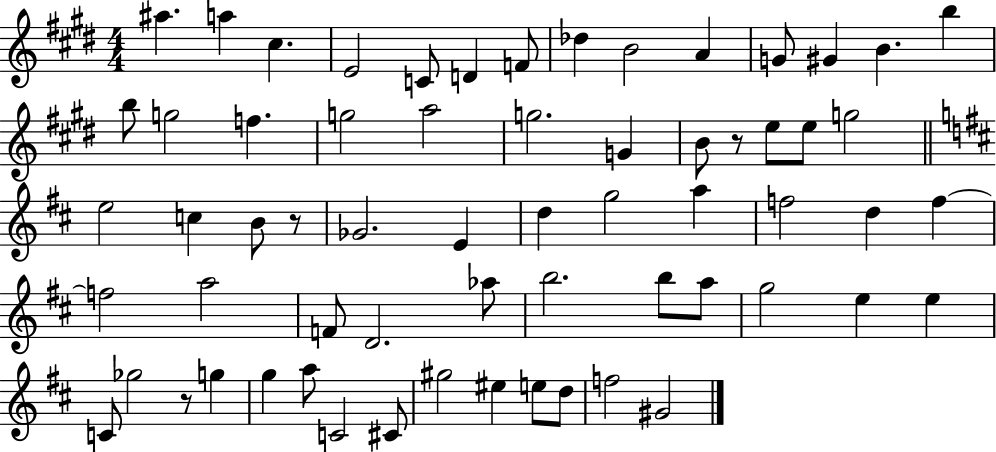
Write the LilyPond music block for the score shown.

{
  \clef treble
  \numericTimeSignature
  \time 4/4
  \key e \major
  ais''4. a''4 cis''4. | e'2 c'8 d'4 f'8 | des''4 b'2 a'4 | g'8 gis'4 b'4. b''4 | \break b''8 g''2 f''4. | g''2 a''2 | g''2. g'4 | b'8 r8 e''8 e''8 g''2 | \break \bar "||" \break \key b \minor e''2 c''4 b'8 r8 | ges'2. e'4 | d''4 g''2 a''4 | f''2 d''4 f''4~ | \break f''2 a''2 | f'8 d'2. aes''8 | b''2. b''8 a''8 | g''2 e''4 e''4 | \break c'8 ges''2 r8 g''4 | g''4 a''8 c'2 cis'8 | gis''2 eis''4 e''8 d''8 | f''2 gis'2 | \break \bar "|."
}